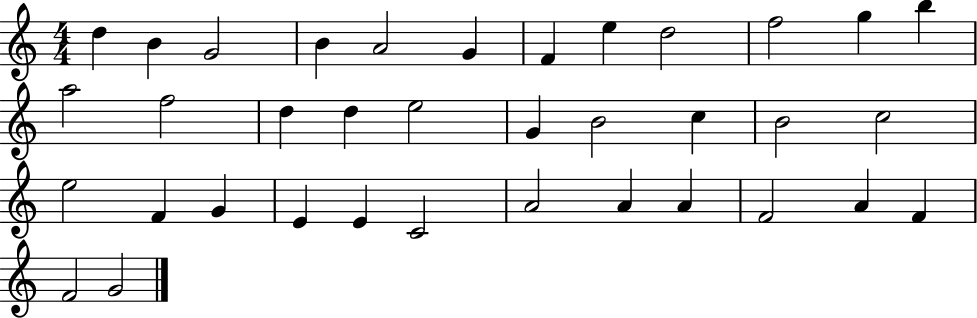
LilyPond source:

{
  \clef treble
  \numericTimeSignature
  \time 4/4
  \key c \major
  d''4 b'4 g'2 | b'4 a'2 g'4 | f'4 e''4 d''2 | f''2 g''4 b''4 | \break a''2 f''2 | d''4 d''4 e''2 | g'4 b'2 c''4 | b'2 c''2 | \break e''2 f'4 g'4 | e'4 e'4 c'2 | a'2 a'4 a'4 | f'2 a'4 f'4 | \break f'2 g'2 | \bar "|."
}